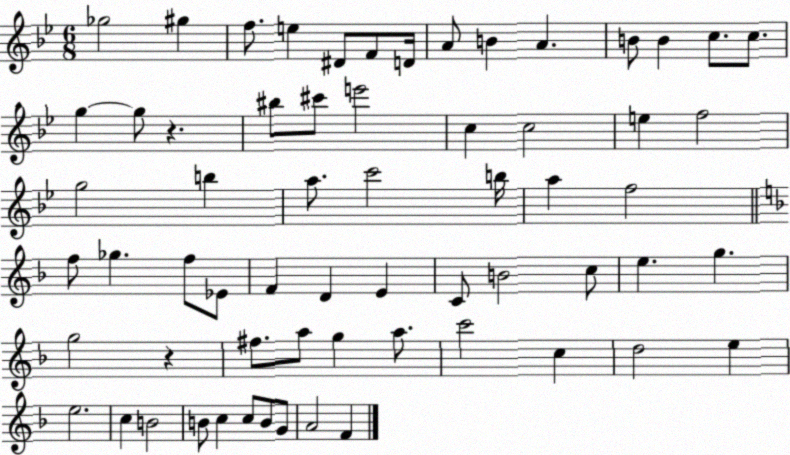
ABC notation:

X:1
T:
M:6/8
L:1/8
K:Bb
_g4 ^g2 | f3/2 =e2 ^D F =D/2 | A =B2 A3 | =B =B2 c3/2 c3/2 |
g2- g z3 | ^b ^c' =e'4 | c2 c4 | =e2 f4 |
g4 =b2 | a3/2 c'4 =b/2 | a2 f4 ||
K:Dm
f _g3 f _E | F2 D2 E2 | C =B4 c | e3 g3 |
g4 z2 | ^f3/2 a g2 a3/2 | c'4 c2 | d4 e2 |
e6 | c2 =B4 | =B c2 c =B G | A4 F2 |]